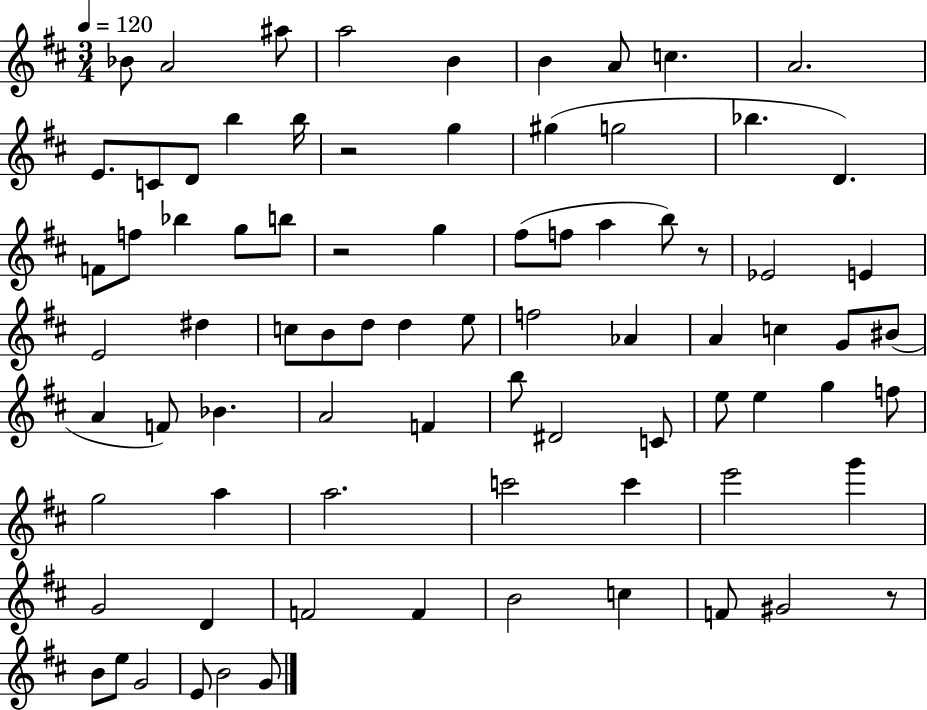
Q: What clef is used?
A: treble